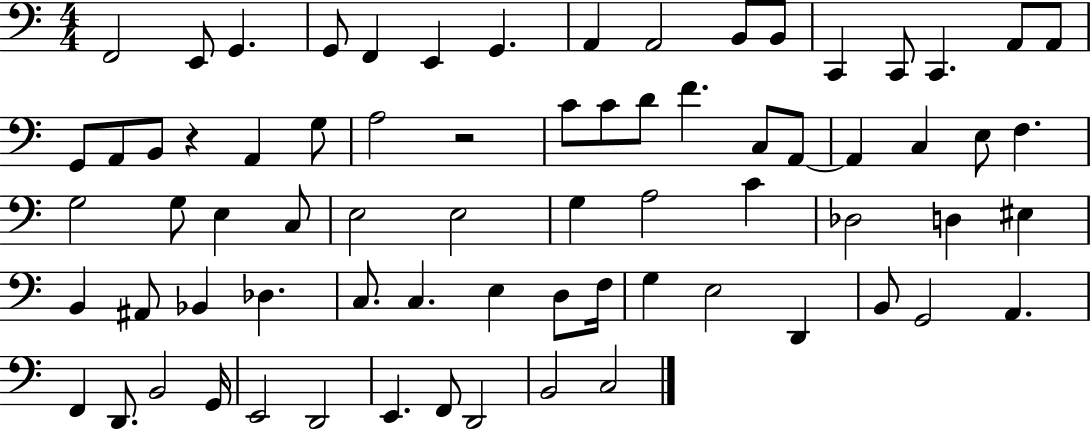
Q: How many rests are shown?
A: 2